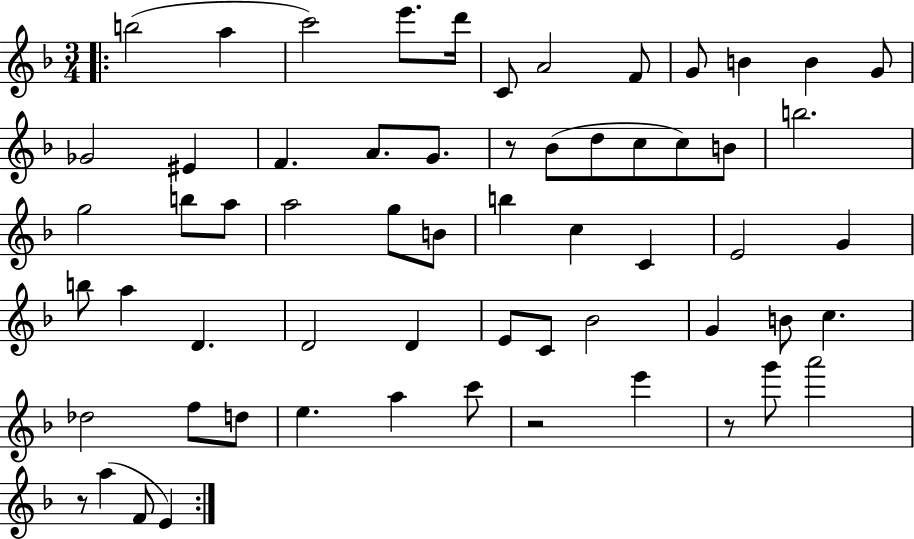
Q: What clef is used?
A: treble